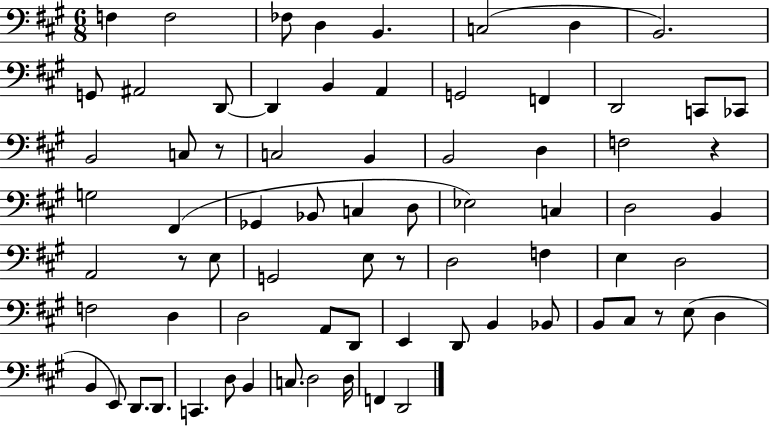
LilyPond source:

{
  \clef bass
  \numericTimeSignature
  \time 6/8
  \key a \major
  f4 f2 | fes8 d4 b,4. | c2( d4 | b,2.) | \break g,8 ais,2 d,8~ | d,4 b,4 a,4 | g,2 f,4 | d,2 c,8 ces,8 | \break b,2 c8 r8 | c2 b,4 | b,2 d4 | f2 r4 | \break g2 fis,4( | ges,4 bes,8 c4 d8 | ees2) c4 | d2 b,4 | \break a,2 r8 e8 | g,2 e8 r8 | d2 f4 | e4 d2 | \break f2 d4 | d2 a,8 d,8 | e,4 d,8 b,4 bes,8 | b,8 cis8 r8 e8( d4 | \break b,4 e,8) d,8. d,8. | c,4. d8 b,4 | c8. d2 d16 | f,4 d,2 | \break \bar "|."
}